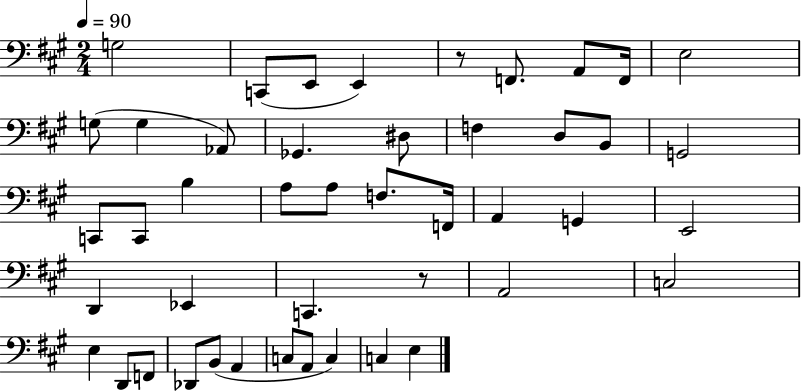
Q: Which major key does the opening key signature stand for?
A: A major